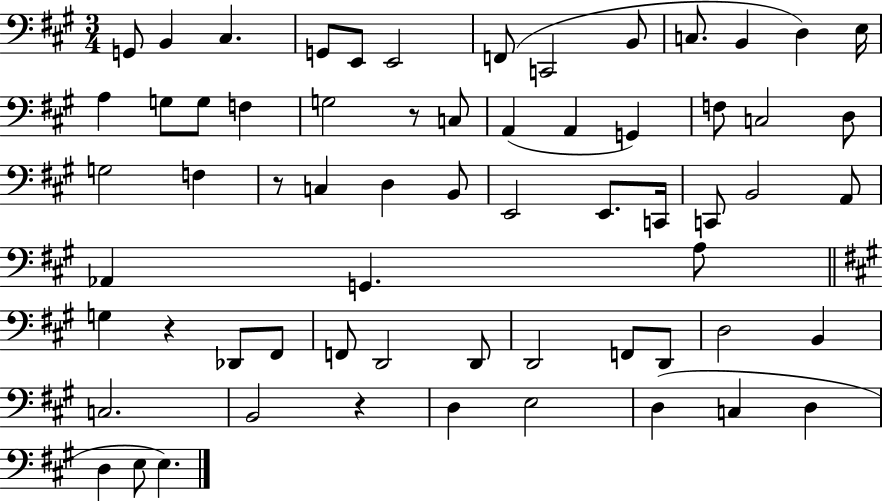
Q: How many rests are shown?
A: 4